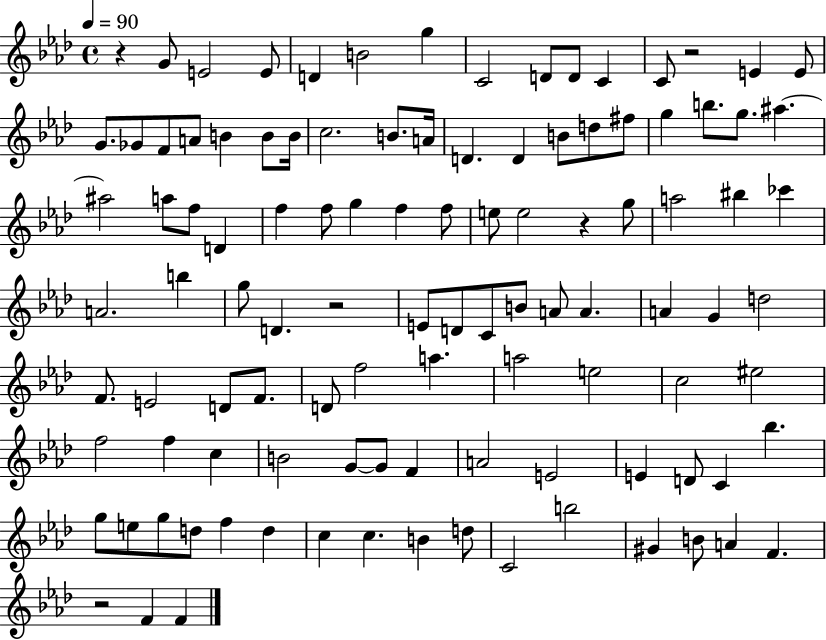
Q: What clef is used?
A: treble